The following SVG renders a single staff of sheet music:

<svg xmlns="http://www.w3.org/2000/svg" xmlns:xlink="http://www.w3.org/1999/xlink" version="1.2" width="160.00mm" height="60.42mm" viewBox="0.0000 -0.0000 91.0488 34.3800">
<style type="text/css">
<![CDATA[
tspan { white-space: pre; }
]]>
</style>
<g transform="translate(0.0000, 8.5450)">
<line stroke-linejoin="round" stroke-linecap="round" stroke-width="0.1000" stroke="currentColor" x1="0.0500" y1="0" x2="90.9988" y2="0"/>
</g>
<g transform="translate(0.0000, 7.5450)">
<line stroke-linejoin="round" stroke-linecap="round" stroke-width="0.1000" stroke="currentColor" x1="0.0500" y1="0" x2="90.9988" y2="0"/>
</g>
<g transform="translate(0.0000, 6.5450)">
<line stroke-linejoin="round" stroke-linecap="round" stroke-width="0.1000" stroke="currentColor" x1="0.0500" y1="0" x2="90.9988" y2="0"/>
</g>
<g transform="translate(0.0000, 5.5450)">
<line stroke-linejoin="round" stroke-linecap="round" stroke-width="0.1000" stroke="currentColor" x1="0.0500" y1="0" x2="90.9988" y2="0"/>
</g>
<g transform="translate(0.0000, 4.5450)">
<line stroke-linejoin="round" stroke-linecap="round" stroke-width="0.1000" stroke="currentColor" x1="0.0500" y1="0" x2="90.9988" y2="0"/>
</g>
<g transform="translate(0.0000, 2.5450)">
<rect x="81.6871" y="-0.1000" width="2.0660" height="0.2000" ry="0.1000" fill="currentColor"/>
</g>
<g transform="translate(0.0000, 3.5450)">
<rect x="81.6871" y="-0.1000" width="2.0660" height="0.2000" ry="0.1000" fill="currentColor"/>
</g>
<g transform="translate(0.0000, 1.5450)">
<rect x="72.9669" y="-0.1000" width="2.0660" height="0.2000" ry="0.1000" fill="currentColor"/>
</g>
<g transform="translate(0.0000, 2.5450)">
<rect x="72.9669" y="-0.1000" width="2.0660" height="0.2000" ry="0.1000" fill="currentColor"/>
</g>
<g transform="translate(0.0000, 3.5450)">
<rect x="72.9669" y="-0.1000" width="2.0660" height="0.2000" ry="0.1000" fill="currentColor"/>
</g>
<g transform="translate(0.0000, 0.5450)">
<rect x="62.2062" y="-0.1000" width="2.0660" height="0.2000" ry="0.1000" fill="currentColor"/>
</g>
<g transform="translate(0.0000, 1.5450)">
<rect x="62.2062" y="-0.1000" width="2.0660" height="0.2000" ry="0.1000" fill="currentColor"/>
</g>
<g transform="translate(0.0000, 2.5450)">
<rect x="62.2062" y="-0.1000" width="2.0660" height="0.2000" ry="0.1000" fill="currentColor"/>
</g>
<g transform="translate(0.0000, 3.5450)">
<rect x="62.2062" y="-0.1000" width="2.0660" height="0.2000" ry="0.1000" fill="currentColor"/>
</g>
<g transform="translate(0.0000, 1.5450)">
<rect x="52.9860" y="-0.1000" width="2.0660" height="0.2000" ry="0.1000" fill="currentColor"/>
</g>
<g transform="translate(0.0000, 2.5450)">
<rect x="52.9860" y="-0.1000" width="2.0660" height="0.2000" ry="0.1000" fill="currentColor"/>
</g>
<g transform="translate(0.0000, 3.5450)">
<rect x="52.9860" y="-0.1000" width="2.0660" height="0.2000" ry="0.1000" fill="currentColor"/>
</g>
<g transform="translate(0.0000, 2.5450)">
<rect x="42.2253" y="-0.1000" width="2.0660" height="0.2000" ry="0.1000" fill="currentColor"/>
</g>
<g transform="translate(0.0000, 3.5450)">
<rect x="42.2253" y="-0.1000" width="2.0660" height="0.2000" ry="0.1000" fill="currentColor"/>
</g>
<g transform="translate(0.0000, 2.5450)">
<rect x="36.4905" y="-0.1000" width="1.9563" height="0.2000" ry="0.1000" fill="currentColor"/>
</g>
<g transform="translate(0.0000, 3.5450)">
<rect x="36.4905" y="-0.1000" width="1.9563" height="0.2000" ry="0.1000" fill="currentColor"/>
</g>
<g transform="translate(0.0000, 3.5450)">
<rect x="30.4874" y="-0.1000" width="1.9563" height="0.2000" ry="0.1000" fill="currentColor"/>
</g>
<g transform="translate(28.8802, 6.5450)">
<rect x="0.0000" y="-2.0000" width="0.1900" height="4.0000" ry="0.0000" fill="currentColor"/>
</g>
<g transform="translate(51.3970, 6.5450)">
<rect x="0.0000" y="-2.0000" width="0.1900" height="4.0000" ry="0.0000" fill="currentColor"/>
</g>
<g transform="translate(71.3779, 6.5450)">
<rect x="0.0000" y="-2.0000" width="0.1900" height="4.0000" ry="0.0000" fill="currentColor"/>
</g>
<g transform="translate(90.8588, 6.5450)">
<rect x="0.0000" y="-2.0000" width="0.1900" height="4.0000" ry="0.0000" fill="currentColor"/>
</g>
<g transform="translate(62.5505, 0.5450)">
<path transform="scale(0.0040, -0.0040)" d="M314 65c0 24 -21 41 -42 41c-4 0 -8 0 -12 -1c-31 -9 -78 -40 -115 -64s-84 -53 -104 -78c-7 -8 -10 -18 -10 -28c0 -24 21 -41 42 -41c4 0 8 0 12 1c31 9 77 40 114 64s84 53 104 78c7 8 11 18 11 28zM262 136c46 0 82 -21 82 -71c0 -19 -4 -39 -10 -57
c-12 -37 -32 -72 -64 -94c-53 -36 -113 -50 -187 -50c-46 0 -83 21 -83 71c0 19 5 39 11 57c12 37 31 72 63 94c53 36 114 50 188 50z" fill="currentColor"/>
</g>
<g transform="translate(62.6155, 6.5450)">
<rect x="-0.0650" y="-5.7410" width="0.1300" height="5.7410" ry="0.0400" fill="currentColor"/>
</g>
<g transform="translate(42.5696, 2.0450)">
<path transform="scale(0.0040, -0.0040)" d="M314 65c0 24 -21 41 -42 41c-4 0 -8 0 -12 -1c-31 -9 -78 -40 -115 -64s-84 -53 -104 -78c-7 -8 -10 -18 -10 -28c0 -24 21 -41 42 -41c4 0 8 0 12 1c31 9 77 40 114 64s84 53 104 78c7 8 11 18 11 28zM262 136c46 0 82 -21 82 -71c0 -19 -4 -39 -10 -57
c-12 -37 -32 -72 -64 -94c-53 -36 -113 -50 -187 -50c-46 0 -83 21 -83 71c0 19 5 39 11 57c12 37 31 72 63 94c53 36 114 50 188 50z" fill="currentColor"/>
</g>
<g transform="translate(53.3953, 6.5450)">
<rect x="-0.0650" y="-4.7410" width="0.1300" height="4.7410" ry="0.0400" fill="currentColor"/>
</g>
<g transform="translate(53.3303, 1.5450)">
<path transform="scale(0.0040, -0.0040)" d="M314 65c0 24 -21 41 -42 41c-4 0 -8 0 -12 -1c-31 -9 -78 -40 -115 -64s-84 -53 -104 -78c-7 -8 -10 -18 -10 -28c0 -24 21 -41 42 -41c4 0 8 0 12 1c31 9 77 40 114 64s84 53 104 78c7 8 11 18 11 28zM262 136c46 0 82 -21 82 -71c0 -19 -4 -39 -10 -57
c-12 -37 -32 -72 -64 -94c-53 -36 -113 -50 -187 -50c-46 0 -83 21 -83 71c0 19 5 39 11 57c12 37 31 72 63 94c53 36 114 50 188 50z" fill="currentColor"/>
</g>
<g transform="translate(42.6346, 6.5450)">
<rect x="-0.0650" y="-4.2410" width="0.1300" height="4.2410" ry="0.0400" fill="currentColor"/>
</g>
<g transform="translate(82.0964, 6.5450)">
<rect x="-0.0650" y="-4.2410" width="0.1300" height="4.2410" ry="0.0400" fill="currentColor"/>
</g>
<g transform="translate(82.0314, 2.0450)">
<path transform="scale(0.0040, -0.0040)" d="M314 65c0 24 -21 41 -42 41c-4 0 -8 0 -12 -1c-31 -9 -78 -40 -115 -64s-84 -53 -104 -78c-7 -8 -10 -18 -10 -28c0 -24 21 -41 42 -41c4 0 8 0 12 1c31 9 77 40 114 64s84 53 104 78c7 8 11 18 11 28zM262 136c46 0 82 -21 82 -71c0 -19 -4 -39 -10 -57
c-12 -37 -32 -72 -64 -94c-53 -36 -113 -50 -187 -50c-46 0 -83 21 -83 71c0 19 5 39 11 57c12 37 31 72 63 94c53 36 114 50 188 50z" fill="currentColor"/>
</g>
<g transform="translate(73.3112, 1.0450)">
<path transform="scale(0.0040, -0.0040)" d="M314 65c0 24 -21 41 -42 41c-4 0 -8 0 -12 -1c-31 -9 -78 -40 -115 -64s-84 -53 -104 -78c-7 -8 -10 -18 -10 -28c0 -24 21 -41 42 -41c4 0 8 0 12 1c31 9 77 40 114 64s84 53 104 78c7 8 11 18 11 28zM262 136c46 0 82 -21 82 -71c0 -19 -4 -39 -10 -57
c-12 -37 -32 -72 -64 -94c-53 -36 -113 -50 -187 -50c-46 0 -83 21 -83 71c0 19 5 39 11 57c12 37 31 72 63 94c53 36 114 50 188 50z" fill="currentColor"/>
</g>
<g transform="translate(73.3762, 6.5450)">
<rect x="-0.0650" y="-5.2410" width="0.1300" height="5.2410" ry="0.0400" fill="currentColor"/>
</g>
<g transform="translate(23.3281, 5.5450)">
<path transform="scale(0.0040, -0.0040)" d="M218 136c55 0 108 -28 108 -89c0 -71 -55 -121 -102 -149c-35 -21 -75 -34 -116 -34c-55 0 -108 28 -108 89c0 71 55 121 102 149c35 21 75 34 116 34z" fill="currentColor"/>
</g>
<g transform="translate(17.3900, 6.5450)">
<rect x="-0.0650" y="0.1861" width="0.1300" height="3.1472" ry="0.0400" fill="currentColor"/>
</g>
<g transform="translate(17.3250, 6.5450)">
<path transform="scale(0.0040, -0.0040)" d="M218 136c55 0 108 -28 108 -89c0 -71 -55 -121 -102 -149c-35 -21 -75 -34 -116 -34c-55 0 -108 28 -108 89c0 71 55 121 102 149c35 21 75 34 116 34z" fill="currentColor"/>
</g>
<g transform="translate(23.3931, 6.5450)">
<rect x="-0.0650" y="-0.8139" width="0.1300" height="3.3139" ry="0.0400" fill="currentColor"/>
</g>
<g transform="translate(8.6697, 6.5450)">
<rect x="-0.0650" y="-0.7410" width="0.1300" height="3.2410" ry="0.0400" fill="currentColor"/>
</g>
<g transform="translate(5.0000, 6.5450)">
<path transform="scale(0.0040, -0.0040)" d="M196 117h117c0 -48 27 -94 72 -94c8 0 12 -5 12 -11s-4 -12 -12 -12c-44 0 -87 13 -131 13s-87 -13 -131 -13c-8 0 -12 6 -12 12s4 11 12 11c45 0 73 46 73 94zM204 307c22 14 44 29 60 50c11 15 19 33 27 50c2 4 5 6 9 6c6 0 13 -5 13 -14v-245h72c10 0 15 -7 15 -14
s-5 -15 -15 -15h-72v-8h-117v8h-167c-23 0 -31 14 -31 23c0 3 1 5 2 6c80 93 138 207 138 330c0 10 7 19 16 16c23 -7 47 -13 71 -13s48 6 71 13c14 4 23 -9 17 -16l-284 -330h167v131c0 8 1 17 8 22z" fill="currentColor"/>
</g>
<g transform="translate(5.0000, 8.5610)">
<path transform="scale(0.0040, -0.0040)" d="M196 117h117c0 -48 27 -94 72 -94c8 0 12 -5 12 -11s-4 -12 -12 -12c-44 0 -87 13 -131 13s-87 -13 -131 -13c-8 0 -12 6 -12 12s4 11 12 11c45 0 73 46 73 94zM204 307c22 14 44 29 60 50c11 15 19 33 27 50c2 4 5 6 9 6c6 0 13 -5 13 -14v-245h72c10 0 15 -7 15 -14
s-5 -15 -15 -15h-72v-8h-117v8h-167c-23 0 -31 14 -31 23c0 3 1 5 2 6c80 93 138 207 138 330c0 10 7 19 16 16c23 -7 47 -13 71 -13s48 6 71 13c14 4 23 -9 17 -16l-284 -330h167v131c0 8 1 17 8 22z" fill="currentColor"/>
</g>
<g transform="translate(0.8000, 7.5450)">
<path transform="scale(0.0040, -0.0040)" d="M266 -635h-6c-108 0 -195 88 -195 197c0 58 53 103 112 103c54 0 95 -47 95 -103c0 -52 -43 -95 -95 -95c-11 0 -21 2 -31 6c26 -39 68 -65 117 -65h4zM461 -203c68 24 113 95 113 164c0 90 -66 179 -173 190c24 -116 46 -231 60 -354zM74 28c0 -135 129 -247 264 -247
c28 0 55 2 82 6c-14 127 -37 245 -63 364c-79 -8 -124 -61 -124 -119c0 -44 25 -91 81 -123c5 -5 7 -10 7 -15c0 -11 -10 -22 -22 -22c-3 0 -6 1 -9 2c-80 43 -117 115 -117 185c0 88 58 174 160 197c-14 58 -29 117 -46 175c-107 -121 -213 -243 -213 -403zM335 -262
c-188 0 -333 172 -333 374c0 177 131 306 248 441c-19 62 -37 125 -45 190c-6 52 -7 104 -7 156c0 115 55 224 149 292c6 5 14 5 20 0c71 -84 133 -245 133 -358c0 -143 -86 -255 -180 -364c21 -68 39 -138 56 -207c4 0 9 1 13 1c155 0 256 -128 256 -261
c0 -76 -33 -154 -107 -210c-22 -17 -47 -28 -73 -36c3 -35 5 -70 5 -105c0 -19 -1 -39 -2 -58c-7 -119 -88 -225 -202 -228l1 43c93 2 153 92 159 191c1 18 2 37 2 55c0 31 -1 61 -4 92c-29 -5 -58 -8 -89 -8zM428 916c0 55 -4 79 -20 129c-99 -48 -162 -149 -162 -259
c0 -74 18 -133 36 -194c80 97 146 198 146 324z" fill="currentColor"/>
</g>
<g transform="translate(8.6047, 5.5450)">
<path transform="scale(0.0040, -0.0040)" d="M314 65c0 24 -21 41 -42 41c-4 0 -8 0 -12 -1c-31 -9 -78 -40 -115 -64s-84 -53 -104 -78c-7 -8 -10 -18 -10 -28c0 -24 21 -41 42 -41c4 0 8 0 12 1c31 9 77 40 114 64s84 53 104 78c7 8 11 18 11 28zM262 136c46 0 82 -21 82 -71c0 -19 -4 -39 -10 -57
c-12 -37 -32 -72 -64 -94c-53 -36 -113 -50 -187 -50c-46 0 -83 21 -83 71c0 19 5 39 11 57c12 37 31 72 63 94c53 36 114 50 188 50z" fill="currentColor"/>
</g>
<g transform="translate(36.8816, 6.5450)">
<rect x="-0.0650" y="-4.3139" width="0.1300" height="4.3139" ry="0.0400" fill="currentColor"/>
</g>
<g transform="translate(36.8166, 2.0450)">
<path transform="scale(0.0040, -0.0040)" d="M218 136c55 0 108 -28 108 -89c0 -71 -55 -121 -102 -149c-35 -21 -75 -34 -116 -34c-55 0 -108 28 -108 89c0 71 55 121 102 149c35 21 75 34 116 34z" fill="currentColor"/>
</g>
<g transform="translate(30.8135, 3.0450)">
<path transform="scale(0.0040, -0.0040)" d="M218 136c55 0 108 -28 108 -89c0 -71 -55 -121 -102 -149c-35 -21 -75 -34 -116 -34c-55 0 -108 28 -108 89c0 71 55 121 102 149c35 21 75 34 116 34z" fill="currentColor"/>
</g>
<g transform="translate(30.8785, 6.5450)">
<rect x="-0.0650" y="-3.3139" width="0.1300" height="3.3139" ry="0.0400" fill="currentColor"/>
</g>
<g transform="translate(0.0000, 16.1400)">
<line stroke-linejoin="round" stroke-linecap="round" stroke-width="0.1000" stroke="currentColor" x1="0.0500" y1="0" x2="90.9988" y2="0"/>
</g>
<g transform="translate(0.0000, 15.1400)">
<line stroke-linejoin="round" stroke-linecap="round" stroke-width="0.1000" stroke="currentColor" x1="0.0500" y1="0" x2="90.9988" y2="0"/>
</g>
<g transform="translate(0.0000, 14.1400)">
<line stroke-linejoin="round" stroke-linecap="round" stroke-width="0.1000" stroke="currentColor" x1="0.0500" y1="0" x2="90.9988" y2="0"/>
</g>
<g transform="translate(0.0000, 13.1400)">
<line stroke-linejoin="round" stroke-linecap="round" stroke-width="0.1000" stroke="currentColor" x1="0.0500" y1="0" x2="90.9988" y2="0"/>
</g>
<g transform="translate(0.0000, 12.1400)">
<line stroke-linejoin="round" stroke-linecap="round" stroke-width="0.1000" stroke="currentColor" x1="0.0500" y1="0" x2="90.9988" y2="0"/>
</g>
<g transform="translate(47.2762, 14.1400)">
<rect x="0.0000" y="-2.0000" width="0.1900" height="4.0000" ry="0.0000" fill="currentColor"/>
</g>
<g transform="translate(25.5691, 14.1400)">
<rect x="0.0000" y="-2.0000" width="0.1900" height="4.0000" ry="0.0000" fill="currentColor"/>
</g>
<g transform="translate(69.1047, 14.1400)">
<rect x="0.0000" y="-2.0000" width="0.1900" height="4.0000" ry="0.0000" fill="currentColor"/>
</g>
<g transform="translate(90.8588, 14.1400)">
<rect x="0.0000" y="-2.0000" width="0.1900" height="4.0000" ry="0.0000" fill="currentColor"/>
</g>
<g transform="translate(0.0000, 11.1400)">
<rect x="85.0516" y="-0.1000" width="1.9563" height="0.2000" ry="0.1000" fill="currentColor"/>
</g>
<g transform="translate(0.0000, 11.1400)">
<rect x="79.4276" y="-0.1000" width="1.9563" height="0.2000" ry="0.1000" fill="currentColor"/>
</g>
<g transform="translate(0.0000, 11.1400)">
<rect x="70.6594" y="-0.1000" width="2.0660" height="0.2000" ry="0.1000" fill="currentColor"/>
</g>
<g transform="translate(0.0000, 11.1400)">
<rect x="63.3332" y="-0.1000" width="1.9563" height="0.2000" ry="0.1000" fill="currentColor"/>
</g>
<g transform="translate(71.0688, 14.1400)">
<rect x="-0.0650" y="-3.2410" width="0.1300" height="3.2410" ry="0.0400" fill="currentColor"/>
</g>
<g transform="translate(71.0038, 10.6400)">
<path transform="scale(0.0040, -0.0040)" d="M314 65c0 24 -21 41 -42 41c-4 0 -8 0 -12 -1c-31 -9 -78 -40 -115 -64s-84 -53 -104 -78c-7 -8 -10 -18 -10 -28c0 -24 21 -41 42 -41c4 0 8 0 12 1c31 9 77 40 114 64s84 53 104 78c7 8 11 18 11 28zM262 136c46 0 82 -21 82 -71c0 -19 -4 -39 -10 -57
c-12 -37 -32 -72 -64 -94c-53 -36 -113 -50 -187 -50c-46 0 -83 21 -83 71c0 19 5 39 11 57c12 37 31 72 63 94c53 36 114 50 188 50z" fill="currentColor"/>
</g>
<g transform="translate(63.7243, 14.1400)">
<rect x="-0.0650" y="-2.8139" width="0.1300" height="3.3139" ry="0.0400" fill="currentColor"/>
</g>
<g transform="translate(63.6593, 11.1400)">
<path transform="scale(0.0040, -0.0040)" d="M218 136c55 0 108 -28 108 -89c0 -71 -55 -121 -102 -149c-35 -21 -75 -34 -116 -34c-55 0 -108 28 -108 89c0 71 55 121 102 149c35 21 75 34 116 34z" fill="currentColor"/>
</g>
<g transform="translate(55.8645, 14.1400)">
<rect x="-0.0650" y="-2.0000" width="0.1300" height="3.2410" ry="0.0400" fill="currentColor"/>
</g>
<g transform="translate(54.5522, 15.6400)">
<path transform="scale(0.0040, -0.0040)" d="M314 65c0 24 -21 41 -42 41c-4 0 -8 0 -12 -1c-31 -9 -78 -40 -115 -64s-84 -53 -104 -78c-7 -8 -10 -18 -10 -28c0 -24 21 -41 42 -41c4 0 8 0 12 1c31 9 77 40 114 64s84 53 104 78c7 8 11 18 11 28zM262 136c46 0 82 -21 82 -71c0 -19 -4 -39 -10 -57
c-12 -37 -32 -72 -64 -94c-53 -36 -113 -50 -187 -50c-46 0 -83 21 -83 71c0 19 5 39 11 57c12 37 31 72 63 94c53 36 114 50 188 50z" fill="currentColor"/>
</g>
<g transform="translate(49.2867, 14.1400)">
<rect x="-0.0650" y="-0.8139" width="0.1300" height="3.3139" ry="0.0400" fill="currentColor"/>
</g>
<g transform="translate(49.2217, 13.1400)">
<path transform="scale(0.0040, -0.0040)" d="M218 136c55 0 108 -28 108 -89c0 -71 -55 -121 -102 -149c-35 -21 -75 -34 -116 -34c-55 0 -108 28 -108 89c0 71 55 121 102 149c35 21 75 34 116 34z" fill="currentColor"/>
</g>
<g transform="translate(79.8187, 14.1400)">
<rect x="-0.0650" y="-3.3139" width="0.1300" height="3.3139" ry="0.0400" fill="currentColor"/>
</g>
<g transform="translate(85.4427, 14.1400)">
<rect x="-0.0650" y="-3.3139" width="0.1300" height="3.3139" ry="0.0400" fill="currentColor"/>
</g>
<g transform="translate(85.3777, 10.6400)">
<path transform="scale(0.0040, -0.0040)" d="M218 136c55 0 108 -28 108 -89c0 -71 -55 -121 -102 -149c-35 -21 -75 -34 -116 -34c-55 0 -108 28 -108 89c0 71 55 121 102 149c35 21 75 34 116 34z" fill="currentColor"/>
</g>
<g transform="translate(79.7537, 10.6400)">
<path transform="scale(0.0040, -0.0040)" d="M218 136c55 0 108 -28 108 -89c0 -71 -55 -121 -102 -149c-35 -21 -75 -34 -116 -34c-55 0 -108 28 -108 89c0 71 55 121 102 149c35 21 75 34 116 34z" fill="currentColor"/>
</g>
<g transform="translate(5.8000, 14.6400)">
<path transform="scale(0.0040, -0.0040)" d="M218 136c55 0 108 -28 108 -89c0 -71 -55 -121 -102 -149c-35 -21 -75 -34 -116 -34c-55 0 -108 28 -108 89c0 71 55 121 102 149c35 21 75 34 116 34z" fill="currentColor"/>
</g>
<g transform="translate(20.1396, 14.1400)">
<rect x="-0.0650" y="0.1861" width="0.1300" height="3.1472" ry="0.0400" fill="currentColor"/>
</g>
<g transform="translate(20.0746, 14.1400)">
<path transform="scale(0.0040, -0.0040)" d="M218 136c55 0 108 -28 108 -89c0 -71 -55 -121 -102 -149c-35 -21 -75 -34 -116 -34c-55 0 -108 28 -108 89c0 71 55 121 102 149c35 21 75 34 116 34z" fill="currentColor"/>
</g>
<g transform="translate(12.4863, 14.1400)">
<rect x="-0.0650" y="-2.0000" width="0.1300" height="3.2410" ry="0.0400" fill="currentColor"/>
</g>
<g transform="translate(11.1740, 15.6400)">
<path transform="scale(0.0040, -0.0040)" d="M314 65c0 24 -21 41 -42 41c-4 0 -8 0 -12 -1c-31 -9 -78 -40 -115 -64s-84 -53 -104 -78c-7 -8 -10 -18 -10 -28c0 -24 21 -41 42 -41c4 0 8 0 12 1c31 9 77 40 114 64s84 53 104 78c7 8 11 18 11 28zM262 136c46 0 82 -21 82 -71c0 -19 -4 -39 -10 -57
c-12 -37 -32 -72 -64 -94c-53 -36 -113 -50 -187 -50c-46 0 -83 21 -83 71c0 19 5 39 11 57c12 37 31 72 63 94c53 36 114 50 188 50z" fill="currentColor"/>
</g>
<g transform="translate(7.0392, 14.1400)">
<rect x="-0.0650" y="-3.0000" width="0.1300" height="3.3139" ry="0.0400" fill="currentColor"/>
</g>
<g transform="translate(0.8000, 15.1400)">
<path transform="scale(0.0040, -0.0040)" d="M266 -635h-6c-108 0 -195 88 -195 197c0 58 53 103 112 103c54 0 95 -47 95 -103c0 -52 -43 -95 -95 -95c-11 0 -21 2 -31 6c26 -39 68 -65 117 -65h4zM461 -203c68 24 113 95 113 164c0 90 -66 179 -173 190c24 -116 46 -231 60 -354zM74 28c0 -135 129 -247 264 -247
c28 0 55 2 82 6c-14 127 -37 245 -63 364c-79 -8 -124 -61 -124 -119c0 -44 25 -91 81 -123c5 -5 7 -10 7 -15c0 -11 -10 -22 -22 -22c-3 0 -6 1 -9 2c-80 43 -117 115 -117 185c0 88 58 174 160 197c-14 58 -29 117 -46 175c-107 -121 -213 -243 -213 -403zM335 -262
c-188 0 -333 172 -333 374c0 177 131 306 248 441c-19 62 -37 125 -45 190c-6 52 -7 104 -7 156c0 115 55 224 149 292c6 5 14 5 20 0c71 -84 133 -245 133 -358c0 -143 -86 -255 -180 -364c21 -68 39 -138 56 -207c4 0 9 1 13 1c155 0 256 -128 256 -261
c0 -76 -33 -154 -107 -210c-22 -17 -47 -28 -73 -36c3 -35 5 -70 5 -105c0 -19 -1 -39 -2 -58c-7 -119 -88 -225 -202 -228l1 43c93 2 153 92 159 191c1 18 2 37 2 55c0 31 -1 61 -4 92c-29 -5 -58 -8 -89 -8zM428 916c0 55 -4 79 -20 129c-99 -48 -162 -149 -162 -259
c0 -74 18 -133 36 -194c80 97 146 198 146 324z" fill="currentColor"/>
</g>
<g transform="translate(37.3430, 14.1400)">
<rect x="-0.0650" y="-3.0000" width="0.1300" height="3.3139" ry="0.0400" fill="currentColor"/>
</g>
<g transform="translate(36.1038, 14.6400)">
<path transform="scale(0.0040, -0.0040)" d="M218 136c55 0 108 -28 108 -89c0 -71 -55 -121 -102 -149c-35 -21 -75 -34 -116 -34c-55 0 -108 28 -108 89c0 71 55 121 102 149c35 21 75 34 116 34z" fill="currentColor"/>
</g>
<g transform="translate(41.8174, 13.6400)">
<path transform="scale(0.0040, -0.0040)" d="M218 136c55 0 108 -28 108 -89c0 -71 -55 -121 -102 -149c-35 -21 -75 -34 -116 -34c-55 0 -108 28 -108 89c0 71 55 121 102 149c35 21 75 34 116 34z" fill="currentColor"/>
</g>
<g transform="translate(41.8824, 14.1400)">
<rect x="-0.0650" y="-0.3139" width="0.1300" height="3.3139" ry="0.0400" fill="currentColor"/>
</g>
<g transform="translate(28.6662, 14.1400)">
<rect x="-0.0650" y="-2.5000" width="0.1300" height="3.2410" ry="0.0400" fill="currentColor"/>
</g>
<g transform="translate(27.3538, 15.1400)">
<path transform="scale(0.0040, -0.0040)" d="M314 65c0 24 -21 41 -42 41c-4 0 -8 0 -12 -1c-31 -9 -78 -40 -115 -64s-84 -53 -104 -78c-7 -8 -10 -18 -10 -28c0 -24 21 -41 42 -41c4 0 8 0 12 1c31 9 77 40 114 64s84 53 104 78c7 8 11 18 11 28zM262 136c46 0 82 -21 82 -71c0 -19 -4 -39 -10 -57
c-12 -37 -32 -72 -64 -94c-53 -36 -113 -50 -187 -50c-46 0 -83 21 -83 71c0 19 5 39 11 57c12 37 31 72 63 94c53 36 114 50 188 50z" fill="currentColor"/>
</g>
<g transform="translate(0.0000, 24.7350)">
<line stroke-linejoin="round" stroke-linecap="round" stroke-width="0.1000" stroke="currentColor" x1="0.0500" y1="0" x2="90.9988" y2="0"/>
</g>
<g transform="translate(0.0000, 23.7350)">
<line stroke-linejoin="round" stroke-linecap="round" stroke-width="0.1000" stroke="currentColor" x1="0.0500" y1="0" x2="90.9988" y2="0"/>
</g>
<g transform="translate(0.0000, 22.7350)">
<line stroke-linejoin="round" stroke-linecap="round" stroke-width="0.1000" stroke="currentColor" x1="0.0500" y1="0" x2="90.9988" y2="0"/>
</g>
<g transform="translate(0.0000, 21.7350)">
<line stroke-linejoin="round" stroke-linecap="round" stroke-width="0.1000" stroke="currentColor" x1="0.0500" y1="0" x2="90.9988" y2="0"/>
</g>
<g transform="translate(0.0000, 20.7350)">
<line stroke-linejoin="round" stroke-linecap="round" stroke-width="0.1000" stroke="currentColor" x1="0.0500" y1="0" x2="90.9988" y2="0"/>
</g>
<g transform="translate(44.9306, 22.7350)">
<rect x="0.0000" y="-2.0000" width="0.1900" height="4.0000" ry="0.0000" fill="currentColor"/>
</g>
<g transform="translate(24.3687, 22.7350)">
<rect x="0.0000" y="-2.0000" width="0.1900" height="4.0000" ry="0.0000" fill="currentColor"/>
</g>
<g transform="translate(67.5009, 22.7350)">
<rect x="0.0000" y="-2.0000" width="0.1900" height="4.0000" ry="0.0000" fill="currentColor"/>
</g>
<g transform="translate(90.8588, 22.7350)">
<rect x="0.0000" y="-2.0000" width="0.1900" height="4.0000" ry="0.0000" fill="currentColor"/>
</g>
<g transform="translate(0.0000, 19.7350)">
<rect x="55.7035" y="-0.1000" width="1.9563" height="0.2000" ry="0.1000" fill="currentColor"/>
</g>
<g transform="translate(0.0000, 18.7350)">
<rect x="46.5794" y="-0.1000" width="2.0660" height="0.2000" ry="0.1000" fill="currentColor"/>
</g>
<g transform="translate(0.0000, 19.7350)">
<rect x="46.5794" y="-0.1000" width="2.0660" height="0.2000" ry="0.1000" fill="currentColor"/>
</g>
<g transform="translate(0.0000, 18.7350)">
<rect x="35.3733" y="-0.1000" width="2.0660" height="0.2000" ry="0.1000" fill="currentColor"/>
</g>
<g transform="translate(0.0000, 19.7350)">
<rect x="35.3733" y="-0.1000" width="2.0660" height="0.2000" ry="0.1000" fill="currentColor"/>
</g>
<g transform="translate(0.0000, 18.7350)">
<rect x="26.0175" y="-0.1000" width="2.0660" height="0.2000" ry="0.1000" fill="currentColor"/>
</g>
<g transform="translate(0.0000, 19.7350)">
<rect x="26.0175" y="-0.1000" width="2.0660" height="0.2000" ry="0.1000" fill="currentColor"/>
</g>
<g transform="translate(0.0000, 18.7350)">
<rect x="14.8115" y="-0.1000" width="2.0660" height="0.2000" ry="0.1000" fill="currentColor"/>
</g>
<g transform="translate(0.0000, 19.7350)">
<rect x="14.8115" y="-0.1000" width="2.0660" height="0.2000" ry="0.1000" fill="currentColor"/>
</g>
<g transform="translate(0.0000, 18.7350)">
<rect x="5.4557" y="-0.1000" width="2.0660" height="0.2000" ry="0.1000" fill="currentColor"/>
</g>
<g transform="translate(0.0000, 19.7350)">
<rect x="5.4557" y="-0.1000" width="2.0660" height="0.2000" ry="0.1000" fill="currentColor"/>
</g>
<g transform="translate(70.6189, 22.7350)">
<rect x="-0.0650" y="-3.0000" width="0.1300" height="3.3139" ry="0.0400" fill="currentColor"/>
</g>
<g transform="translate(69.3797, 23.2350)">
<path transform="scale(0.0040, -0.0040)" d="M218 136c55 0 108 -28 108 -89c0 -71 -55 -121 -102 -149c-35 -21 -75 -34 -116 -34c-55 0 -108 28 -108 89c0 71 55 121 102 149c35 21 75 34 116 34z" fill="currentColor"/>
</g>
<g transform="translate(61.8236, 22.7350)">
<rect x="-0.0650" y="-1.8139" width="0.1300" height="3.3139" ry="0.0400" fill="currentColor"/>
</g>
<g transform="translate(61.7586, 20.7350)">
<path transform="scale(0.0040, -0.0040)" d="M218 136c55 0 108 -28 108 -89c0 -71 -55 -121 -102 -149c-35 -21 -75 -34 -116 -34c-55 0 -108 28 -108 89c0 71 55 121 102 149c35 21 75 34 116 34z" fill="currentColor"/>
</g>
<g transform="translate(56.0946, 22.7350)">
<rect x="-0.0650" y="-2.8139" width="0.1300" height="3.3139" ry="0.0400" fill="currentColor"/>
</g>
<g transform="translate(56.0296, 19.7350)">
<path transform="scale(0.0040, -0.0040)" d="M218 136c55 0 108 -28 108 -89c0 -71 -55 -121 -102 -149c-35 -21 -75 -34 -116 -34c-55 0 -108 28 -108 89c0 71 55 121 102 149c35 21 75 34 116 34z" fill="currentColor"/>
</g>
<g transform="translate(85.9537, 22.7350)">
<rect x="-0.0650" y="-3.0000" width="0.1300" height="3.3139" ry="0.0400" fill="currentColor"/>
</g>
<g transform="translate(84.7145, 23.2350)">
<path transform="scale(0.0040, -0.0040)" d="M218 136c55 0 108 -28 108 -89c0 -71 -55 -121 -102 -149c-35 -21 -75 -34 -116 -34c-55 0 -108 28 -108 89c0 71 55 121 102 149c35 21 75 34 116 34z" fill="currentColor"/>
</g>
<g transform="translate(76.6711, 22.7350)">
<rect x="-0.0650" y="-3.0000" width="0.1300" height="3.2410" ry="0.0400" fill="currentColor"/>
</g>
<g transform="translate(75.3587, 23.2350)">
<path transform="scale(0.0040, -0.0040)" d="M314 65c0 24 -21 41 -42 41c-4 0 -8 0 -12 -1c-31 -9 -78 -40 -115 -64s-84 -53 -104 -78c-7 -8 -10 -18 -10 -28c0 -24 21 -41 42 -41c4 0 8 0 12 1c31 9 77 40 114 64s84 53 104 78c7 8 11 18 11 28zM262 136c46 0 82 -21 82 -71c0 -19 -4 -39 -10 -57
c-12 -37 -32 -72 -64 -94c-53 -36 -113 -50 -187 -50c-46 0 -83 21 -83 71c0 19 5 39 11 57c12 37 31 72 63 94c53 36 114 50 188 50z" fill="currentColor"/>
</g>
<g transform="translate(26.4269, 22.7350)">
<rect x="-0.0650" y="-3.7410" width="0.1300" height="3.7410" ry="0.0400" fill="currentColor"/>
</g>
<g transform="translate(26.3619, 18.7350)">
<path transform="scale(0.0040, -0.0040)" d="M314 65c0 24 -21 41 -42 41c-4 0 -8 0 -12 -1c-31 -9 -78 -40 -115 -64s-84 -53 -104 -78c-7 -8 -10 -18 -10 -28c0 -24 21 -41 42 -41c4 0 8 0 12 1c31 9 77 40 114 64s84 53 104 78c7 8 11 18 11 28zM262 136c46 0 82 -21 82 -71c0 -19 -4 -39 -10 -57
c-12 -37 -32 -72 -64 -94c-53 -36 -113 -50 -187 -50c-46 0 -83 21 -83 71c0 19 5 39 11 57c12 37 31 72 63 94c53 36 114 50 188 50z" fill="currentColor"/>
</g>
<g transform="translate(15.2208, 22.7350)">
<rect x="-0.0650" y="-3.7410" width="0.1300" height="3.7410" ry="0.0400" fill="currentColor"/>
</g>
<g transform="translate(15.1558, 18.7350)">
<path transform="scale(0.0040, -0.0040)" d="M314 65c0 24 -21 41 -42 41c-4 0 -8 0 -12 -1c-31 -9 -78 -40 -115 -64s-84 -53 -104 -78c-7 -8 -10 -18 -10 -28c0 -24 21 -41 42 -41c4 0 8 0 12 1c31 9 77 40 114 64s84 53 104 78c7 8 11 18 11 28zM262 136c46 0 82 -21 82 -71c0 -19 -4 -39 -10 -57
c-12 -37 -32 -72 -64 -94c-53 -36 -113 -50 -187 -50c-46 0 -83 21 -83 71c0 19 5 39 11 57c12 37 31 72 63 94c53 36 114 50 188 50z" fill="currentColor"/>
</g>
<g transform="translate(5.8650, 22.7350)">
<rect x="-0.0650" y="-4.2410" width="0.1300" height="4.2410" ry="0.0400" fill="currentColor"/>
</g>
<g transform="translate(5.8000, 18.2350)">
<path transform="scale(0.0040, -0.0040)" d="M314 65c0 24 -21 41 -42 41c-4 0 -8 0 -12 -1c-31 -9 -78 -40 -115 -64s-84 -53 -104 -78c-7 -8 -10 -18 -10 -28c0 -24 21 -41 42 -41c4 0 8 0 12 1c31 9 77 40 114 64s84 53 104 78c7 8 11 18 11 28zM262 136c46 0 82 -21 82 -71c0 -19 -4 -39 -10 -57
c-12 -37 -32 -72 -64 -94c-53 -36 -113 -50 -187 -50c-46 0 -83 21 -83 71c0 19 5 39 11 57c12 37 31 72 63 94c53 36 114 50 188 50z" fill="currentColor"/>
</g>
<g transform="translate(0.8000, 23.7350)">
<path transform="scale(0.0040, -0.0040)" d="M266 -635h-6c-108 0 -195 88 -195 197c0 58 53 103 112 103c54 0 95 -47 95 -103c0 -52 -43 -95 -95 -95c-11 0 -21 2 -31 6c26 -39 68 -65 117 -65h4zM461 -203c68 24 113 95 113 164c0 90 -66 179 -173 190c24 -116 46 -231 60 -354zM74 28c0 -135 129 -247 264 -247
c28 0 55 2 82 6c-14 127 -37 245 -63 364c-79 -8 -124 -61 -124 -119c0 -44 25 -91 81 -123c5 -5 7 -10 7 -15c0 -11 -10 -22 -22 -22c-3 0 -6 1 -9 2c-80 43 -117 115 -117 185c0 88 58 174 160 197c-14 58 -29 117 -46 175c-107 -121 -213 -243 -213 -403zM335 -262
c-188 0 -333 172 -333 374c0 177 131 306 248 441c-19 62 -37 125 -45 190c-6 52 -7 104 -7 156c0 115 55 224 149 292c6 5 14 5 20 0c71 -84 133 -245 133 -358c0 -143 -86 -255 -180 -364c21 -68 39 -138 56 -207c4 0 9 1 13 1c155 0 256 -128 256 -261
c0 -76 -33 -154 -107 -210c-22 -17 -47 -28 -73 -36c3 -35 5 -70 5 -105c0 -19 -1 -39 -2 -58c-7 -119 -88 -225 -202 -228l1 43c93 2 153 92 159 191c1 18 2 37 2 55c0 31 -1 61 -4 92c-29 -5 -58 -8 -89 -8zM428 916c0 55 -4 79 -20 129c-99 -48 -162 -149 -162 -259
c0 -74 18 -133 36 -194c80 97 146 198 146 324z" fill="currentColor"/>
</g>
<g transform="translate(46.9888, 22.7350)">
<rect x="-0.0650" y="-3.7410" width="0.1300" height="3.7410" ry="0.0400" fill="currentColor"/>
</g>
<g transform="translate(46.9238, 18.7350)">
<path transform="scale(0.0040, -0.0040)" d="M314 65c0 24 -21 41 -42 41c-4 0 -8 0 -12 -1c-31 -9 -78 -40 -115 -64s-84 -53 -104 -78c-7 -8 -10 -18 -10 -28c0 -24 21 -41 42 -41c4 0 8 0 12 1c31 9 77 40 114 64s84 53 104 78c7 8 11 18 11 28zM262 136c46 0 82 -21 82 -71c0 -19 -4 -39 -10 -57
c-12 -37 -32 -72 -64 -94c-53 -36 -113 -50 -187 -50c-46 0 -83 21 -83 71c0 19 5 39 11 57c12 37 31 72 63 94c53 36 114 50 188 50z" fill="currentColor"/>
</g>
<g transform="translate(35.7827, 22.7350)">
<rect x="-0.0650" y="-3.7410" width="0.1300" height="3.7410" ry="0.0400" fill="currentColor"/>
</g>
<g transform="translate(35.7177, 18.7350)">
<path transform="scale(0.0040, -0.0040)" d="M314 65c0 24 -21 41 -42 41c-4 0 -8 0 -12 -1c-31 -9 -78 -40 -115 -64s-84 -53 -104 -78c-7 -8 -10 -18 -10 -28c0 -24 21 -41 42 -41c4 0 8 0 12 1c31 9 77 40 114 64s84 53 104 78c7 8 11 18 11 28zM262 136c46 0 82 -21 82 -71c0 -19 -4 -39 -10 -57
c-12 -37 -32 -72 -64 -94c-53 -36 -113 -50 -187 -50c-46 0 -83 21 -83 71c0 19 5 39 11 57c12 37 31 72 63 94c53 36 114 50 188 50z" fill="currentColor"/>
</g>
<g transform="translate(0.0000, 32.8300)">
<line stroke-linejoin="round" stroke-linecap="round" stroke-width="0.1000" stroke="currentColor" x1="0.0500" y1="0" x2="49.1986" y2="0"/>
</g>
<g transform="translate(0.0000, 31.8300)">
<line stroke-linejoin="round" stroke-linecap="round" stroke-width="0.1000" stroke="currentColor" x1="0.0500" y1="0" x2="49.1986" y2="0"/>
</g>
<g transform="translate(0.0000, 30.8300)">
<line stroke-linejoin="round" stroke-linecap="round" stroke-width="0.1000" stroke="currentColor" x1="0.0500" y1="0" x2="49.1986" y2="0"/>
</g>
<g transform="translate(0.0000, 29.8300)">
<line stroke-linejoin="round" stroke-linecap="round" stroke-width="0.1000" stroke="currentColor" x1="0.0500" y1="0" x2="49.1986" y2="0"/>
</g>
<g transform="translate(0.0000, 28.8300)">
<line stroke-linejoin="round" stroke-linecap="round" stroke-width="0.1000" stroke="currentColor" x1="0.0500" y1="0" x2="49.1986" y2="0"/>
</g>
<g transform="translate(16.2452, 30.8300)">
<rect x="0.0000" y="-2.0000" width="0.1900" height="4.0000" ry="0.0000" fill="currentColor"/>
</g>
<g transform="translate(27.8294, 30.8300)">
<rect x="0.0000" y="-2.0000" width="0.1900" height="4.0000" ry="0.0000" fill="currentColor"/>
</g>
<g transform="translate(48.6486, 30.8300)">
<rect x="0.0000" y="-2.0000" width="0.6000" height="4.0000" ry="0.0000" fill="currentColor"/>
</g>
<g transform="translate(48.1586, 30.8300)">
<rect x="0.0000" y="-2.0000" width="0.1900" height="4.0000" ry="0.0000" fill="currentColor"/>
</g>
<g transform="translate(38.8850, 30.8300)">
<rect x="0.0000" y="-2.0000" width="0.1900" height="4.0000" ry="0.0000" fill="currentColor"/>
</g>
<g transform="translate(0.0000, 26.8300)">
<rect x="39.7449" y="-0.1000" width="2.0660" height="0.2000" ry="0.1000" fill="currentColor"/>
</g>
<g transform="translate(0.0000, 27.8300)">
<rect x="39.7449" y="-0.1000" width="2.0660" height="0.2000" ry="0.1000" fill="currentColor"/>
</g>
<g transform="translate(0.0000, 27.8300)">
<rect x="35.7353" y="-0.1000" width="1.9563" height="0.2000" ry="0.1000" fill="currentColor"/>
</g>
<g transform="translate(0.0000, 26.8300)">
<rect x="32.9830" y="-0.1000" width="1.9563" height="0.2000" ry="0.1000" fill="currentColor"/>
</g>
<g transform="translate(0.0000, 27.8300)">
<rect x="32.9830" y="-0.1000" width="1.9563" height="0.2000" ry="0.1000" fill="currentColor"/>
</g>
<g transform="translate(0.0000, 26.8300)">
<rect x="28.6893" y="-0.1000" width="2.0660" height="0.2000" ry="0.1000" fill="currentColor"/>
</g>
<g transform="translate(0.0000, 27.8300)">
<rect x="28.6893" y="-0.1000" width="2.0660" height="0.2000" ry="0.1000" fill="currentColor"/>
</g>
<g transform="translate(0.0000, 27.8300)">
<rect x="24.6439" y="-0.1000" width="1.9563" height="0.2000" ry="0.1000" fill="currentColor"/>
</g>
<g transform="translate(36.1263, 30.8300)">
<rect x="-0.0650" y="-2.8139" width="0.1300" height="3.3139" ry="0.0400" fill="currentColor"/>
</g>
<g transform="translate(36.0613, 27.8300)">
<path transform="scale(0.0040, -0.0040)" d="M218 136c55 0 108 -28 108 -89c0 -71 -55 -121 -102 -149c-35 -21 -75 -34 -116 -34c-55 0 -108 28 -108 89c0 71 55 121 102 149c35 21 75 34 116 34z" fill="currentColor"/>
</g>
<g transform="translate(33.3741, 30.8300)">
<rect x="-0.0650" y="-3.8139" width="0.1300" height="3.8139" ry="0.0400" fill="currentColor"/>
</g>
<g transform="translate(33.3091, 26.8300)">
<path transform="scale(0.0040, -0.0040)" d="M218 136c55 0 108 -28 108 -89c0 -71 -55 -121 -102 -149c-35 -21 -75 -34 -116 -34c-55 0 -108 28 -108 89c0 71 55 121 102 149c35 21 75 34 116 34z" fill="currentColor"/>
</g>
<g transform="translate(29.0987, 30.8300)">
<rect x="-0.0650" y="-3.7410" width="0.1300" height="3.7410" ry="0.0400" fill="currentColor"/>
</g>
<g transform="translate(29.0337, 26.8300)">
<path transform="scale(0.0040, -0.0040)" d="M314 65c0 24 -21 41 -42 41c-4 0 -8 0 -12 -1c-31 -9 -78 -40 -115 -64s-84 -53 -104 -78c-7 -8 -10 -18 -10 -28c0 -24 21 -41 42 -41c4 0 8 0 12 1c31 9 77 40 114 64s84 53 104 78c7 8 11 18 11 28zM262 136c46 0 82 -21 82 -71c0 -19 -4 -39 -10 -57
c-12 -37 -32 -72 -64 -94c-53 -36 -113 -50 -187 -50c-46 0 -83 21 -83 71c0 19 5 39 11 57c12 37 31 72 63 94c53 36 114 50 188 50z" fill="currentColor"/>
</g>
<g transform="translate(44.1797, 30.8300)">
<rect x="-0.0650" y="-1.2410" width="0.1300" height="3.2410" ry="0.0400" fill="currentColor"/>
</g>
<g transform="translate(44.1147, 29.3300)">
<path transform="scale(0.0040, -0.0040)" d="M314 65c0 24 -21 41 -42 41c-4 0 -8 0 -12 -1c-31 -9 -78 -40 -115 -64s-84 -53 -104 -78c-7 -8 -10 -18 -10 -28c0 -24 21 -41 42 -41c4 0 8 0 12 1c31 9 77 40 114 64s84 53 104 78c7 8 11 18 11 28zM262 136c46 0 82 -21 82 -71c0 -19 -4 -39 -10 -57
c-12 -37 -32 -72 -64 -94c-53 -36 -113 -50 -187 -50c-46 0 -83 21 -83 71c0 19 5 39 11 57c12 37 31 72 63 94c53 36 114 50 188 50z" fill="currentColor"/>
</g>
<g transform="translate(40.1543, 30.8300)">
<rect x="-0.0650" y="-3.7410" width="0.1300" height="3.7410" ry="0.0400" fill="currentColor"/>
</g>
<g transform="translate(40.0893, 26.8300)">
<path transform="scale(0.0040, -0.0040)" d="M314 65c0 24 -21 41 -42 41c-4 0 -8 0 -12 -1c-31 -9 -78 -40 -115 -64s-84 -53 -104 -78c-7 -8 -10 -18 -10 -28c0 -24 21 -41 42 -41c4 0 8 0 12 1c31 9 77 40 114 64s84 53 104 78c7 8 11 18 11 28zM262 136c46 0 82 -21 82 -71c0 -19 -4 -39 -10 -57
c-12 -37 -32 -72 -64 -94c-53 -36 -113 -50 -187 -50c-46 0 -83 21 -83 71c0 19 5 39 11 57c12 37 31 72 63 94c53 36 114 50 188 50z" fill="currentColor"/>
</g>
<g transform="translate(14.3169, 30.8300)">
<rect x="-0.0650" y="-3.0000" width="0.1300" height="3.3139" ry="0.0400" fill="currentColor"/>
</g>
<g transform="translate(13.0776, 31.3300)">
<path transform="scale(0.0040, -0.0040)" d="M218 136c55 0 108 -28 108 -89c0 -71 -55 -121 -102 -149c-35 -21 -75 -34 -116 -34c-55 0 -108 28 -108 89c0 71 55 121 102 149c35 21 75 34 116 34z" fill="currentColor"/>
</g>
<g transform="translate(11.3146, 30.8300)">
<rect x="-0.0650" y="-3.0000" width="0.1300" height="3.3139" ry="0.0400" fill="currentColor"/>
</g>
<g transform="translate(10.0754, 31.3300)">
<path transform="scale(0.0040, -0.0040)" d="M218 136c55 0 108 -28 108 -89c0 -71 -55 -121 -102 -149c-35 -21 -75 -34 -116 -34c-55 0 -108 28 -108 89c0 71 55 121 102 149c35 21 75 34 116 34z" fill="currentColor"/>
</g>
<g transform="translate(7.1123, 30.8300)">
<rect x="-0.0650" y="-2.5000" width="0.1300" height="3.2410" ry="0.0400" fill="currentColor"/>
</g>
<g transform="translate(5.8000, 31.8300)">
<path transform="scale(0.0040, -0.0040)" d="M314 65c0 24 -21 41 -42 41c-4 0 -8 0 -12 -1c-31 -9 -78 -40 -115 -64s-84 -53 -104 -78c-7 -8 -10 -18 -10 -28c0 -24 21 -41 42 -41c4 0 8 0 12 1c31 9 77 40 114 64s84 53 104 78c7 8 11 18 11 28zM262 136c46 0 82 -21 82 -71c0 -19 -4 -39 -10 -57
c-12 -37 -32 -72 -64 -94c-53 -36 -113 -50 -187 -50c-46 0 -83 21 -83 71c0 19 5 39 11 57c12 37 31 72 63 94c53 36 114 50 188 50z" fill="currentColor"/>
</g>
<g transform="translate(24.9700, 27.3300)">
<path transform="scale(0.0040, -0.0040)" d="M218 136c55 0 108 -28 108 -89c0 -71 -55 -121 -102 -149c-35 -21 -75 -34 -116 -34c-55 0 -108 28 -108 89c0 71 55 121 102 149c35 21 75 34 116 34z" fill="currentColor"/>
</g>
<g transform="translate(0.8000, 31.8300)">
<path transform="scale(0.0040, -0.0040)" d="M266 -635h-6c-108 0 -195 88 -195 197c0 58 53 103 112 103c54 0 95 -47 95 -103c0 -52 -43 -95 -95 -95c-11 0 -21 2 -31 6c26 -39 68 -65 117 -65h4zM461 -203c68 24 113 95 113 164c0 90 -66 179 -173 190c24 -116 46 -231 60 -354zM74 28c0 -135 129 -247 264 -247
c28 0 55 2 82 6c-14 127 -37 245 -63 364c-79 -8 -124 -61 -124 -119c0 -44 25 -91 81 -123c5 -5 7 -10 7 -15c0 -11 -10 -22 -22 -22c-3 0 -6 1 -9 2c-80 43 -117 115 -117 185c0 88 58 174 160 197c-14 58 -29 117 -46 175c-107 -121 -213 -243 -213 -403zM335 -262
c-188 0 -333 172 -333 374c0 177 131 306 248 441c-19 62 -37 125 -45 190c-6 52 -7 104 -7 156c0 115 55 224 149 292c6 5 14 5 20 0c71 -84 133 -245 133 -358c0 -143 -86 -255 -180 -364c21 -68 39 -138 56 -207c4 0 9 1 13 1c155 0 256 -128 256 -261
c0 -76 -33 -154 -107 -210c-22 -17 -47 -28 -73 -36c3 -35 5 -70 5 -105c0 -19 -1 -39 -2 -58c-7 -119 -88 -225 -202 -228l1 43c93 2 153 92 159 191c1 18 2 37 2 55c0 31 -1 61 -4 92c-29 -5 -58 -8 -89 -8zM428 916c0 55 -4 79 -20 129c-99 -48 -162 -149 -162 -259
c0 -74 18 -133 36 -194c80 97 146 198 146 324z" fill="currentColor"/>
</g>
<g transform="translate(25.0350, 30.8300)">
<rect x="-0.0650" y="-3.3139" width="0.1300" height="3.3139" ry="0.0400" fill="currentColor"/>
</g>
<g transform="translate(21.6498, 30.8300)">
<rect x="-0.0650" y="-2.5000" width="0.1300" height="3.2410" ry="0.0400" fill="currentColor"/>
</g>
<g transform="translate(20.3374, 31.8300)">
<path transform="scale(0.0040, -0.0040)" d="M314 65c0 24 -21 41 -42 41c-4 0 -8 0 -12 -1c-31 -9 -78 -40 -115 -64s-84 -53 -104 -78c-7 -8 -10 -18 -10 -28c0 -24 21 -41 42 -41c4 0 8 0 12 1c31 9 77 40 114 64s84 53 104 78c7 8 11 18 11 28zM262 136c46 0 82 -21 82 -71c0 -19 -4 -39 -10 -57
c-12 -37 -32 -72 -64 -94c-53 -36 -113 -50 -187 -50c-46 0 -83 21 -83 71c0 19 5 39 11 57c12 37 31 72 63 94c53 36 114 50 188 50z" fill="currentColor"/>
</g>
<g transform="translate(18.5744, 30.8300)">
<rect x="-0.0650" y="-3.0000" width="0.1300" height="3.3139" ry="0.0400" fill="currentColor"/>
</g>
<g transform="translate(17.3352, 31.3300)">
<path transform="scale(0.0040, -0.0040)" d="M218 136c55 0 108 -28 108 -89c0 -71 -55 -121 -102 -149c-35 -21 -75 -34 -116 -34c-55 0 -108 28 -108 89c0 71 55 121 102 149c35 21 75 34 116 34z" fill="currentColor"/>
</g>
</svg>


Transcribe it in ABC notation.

X:1
T:
M:4/4
L:1/8
K:C
d4 B2 d2 | b2 d'2 d'4 | e'4 g'4 | f'4 d'4 |
A2 F4 B2 | G4 A2 c2 | d2 F4 a2 | b4 b2 b2 |
d'4 c'4 | c'4 c'4 | c'4 a2 f2 | A2 A4 A2 |
G4 A2 A2 | A2 G4 b2 | c'4 c'2 a2 | c'4 e4 |]